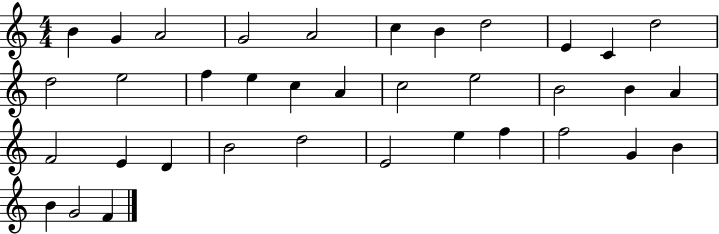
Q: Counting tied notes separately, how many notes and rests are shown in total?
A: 36